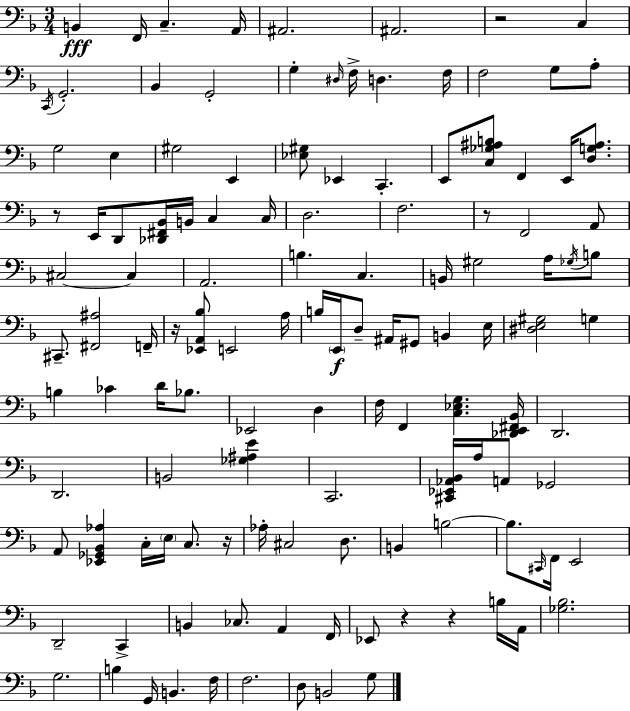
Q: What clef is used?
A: bass